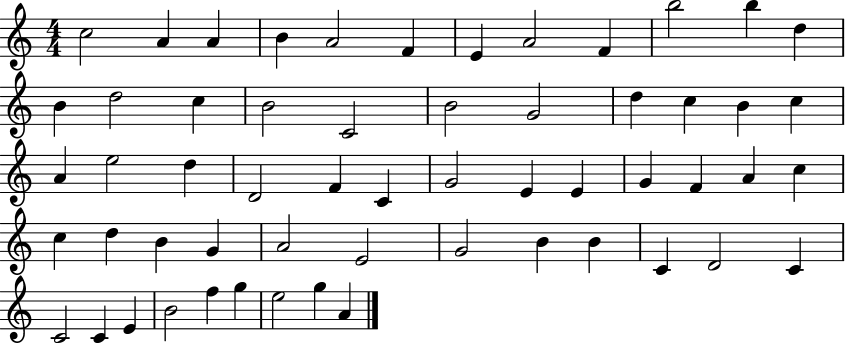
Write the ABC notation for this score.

X:1
T:
M:4/4
L:1/8
K:C
c4 A2 A2 | B2 A4 F2 | E2 A4 F2 | b4 b2 d2 |
B2 d4 c2 | B4 C4 | B4 G4 | d2 c2 B2 c2 |
A2 e4 d2 | D4 F2 C2 | G4 E2 E2 | G2 F2 A2 c2 |
c2 d2 B2 G2 | A4 E4 | G4 B2 B2 | C2 D4 C2 |
C4 C2 E2 | B4 f2 g2 | e4 g2 A2 |]